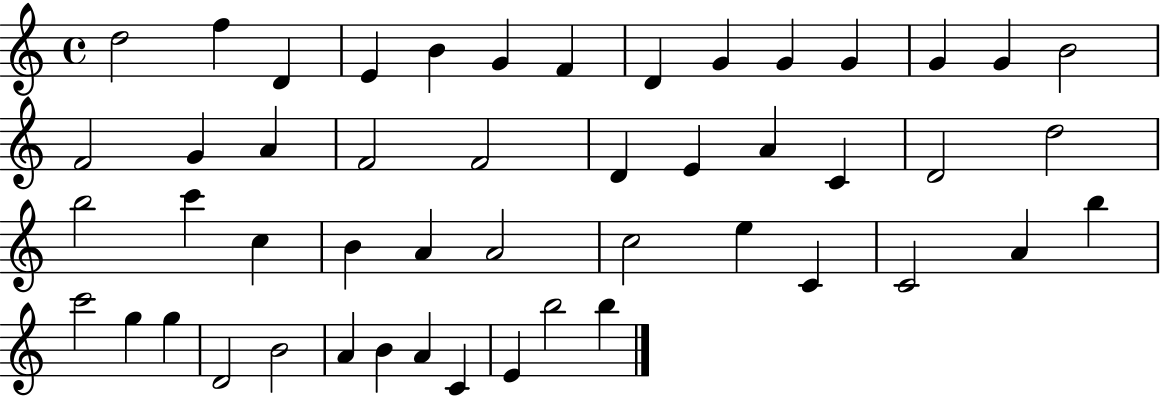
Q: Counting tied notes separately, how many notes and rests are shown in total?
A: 49